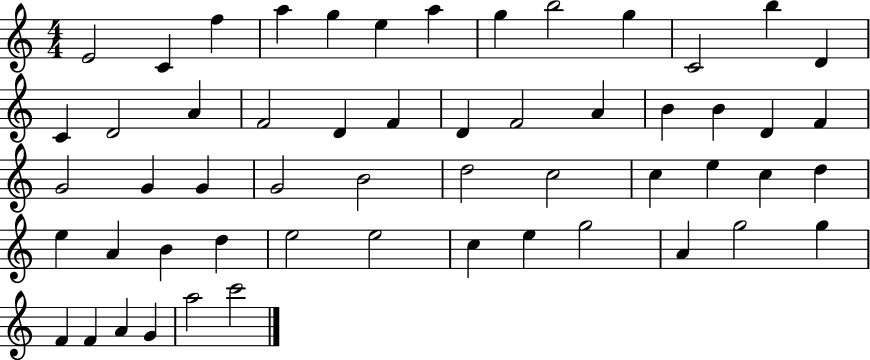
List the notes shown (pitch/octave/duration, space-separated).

E4/h C4/q F5/q A5/q G5/q E5/q A5/q G5/q B5/h G5/q C4/h B5/q D4/q C4/q D4/h A4/q F4/h D4/q F4/q D4/q F4/h A4/q B4/q B4/q D4/q F4/q G4/h G4/q G4/q G4/h B4/h D5/h C5/h C5/q E5/q C5/q D5/q E5/q A4/q B4/q D5/q E5/h E5/h C5/q E5/q G5/h A4/q G5/h G5/q F4/q F4/q A4/q G4/q A5/h C6/h